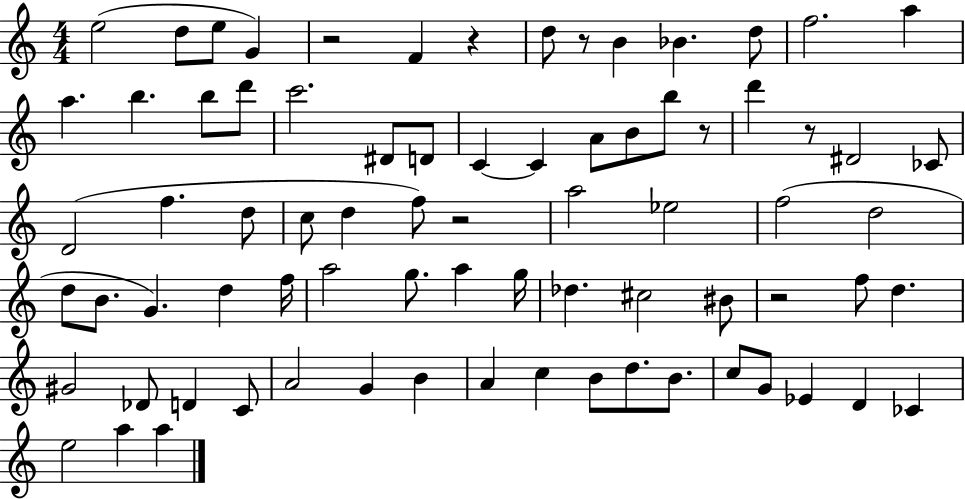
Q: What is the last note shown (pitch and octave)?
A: A5